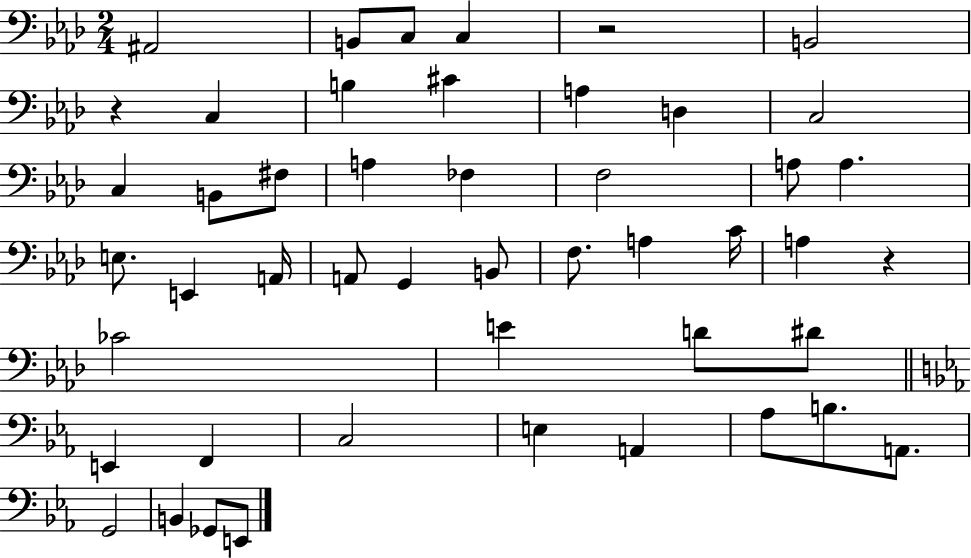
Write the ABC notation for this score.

X:1
T:
M:2/4
L:1/8
K:Ab clef=bass
^A,,4 | =B,, C, C,2 | z4 | =B,,4 |
z2 C,2 | =B,2 ^C2 | =A,2 =D,2 | C,4 |
C,2 =B,, ^F, | =A,2 _F,2 | F,4 | =A, =A,3 |
=E,3/2 =E,,2 =A,,/2 | =A,, G,,2 =B,, | F,3/2 =A,2 C/2 | =A,2 z2 |
_C4 | =E2 =D ^D ||
K:Cm clef=bass
=E,,2 F,,2 | C,4 | =E,2 =A,,2 | A, =B,3/2 =A,,3/2 |
G,,4 | =B,,2 _G,, =E,, |]